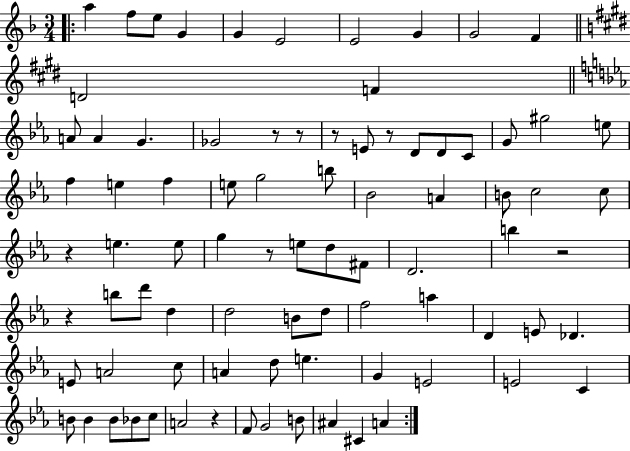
X:1
T:
M:3/4
L:1/8
K:F
|: a2 f e G2 | G2 E4 | E4 G2 | G4 F2 ||
K:E
=D4 =F2 ||
K:Eb
=A =A2 G3 | _G4 z z | z =E z D D C | G ^g4 =e |
f2 =e2 f2 | =e g4 =b | B4 =A2 | =B c4 c |
z2 =e3 =e | g2 z =e d ^F | D6 | =b2 z4 |
z2 =b d' d2 | d4 =B d | f4 =a2 | D2 =E _D3 |
=E =A4 c | =A2 d =e3 | G2 =E4 | =E4 C2 |
=B =B2 =B _B c | =A4 z2 | F G4 =B | ^A2 ^C2 =A2 :|